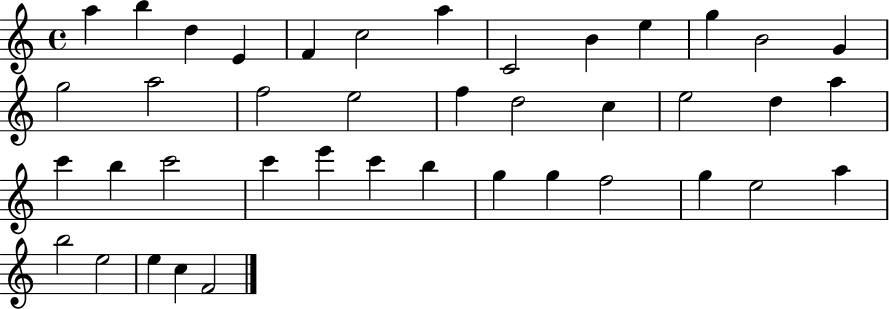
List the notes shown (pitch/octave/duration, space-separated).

A5/q B5/q D5/q E4/q F4/q C5/h A5/q C4/h B4/q E5/q G5/q B4/h G4/q G5/h A5/h F5/h E5/h F5/q D5/h C5/q E5/h D5/q A5/q C6/q B5/q C6/h C6/q E6/q C6/q B5/q G5/q G5/q F5/h G5/q E5/h A5/q B5/h E5/h E5/q C5/q F4/h